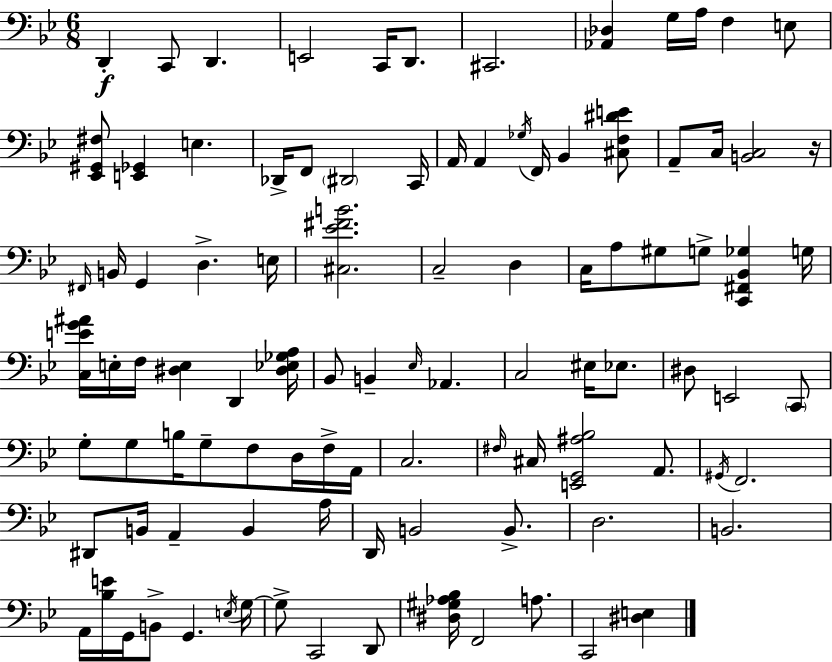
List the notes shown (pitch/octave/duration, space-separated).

D2/q C2/e D2/q. E2/h C2/s D2/e. C#2/h. [Ab2,Db3]/q G3/s A3/s F3/q E3/e [Eb2,G#2,F#3]/e [E2,Gb2]/q E3/q. Db2/s F2/e D#2/h C2/s A2/s A2/q {Gb3/s} F2/s Bb2/q [C#3,F3,D#4,E4]/e A2/e C3/s [B2,C3]/h R/s {F#2/s} B2/s G2/q D3/q. E3/s [C#3,Eb4,F#4,B4]/h. C3/h D3/q C3/s A3/e G#3/e G3/e [C2,F#2,Bb2,Gb3]/q G3/s [C3,E4,G4,A#4]/s E3/s F3/s [D#3,E3]/q D2/q [D#3,Eb3,Gb3,A3]/s Bb2/e B2/q {Eb3/s} Ab2/q. C3/h E#3/s Eb3/e. D#3/e E2/h C2/e G3/e G3/e B3/s G3/e F3/e D3/s F3/s A2/s C3/h. {F#3/s} C#3/s [E2,G2,A#3,Bb3]/h A2/e. {G#2/s} F2/h. D#2/e B2/s A2/q B2/q A3/s D2/s B2/h B2/e. D3/h. B2/h. A2/s [Bb3,E4]/s G2/s B2/e G2/q. {E3/s} G3/s G3/e C2/h D2/e [D#3,G#3,Ab3,Bb3]/s F2/h A3/e. C2/h [D#3,E3]/q